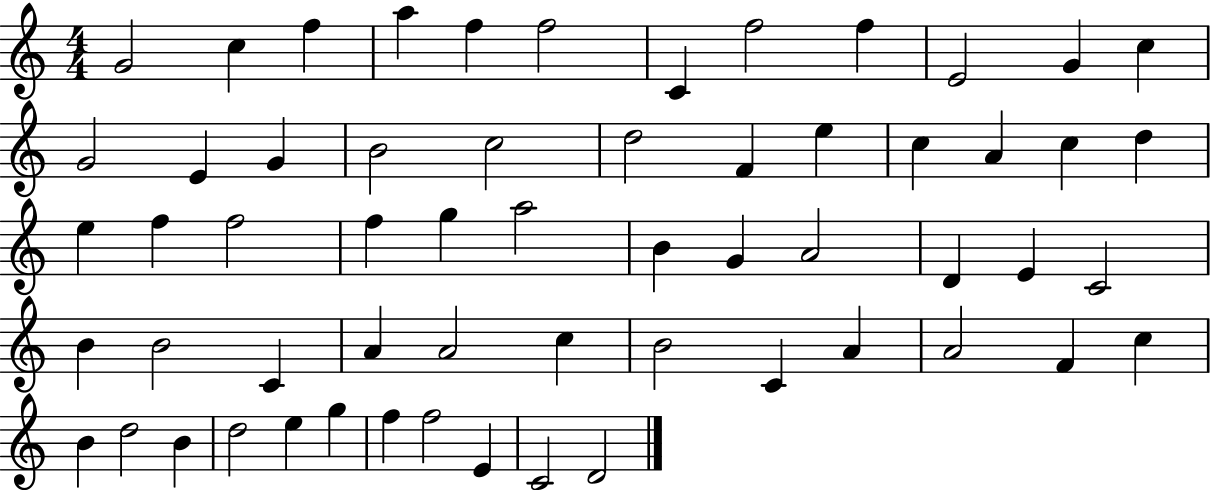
G4/h C5/q F5/q A5/q F5/q F5/h C4/q F5/h F5/q E4/h G4/q C5/q G4/h E4/q G4/q B4/h C5/h D5/h F4/q E5/q C5/q A4/q C5/q D5/q E5/q F5/q F5/h F5/q G5/q A5/h B4/q G4/q A4/h D4/q E4/q C4/h B4/q B4/h C4/q A4/q A4/h C5/q B4/h C4/q A4/q A4/h F4/q C5/q B4/q D5/h B4/q D5/h E5/q G5/q F5/q F5/h E4/q C4/h D4/h